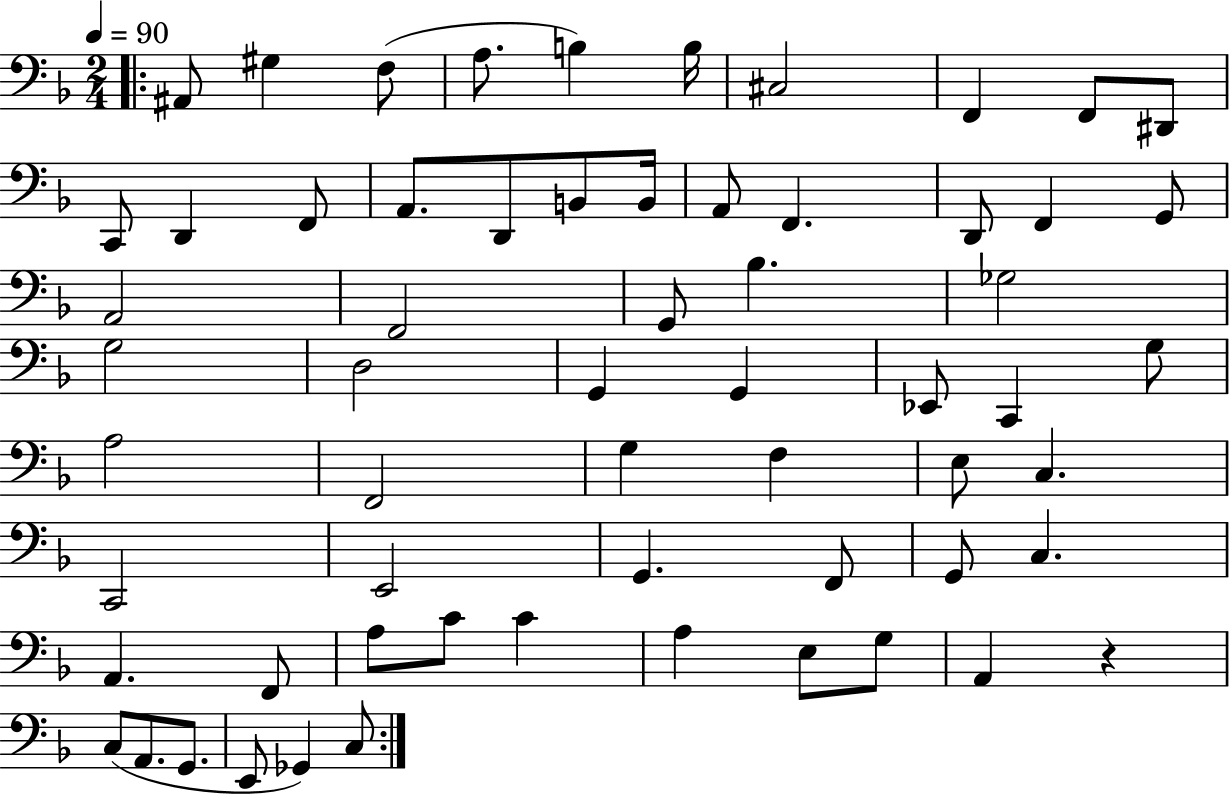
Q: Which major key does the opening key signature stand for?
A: F major